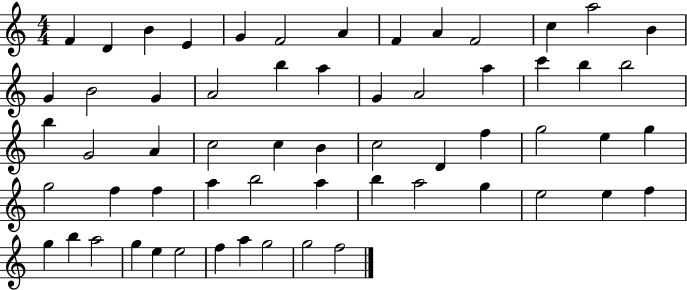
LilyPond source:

{
  \clef treble
  \numericTimeSignature
  \time 4/4
  \key c \major
  f'4 d'4 b'4 e'4 | g'4 f'2 a'4 | f'4 a'4 f'2 | c''4 a''2 b'4 | \break g'4 b'2 g'4 | a'2 b''4 a''4 | g'4 a'2 a''4 | c'''4 b''4 b''2 | \break b''4 g'2 a'4 | c''2 c''4 b'4 | c''2 d'4 f''4 | g''2 e''4 g''4 | \break g''2 f''4 f''4 | a''4 b''2 a''4 | b''4 a''2 g''4 | e''2 e''4 f''4 | \break g''4 b''4 a''2 | g''4 e''4 e''2 | f''4 a''4 g''2 | g''2 f''2 | \break \bar "|."
}